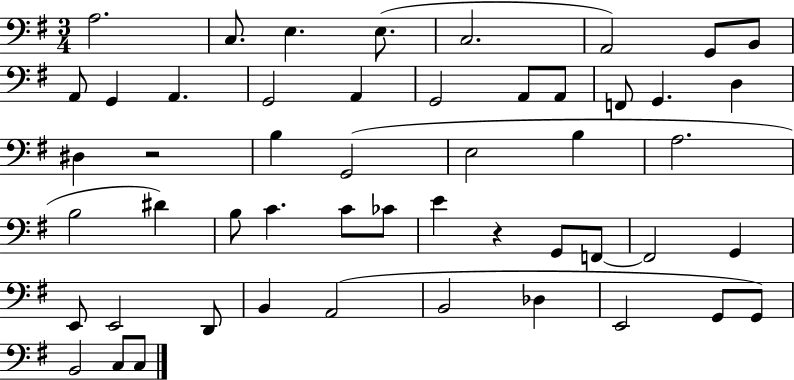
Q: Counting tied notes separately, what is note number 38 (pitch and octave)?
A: E2